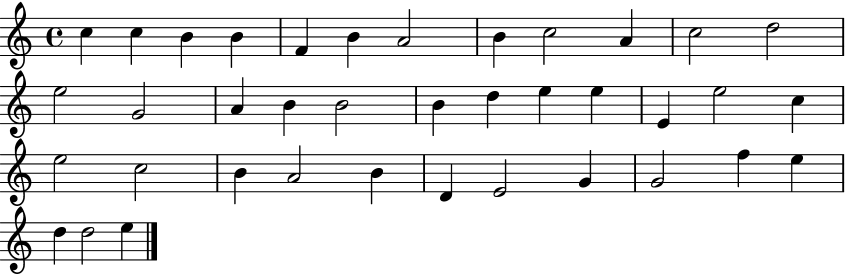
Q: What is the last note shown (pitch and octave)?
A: E5